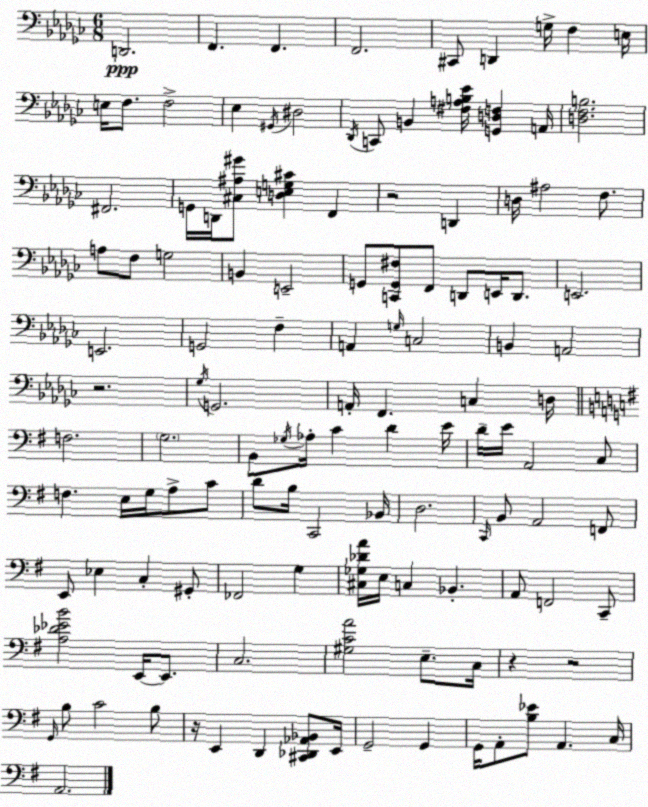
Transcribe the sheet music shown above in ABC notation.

X:1
T:
M:6/8
L:1/8
K:Ebm clef=bass
!ppp!=D,,6 | F,,3 F,,3 | F,,6 | ^C,, =D,,2 !accent!=G,/2 F,2 =E,/2 |
=E,/2 F,3/2 !accent!F,4 | E,2 {/^G,,/2} ^D,4 | {/D,,/2} =C,, =B,,2 [^F,=A,=B,E]/2 [=G,,=D,=F,]2 =A,,/2 | [=D,F,=B,]6 |
^F,,6 | =G,,/2 =D,,/2 [^C,^A,^G] [=D,=E,=G,^C]2 F,,2 | z4 =D,,2 | =D,/2 ^A,4 F,3/2 |
=A, F, =G,4 | =B,,2 !tenuto!=E,,4 | =G,, [=C,,=G,,^F,] =F,, =D,, =E,,/2 =D,,3/2 | =E,,6 |
=E,,6 | =G,,4 !tenuto!F,2 | =A,,2 {=G,/2} =C,4 | =B,,2 =A,,4 |
z6 | {/G,/2} =G,,6 | .=A,,/2 F,,3 =C,2 =D,/2 ||
K:Em clef=bass
=F,6 | G,6 | B,, {/_G,/2} ._A,/2 C2 D2 E/2 | !tenuto!D/2 E/2 A,,4 C, |
=F,3 E,/2 G,/2 !accent!A, C | D B,/2 C,,4 _B,,/2 | D,6 | {C,,/2} B,, A,,4 =F,, |
E,, _E,2 .C,2 .^G,, | _F,,4 G,2 | [^C,_G,_DA]/2 E,/2 =C,2 ._B,,3 | A,, =F,,4 !tenuto!C,, |
[A,_D_EB]4 =E,,/2- =E,,3/2 | C,6 | [^G,CA]4 !tenuto!E,3/2 C,/2 | z2 z4 |
{G,,/2} B, C4 B, | z/2 E,,2 D,,2 [^C,,_D,,_A,,_B,,] E,,/2 | !tenuto!G,,4 G,,2 | G,,/2 .A,, [B,_E] A,,3 C,/2 |
A,,6 |]